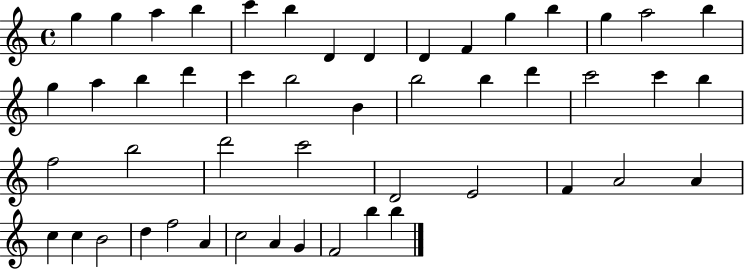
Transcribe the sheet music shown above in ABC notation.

X:1
T:
M:C
L:1/8
K:C
g2 g2 a2 b2 | c'2 b2 D2 D2 | D2 F2 g2 b2 | g2 a4 b2 |
g2 a2 b2 d'2 | c'2 b4 B2 | b4 b2 d'2 | c'4 c'2 b2 |
f4 b4 | d'4 c'4 | D4 E4 | F2 A4 A2 |
c2 c2 B4 | d2 f4 A2 | c4 A2 G2 | F4 b2 b2 |]